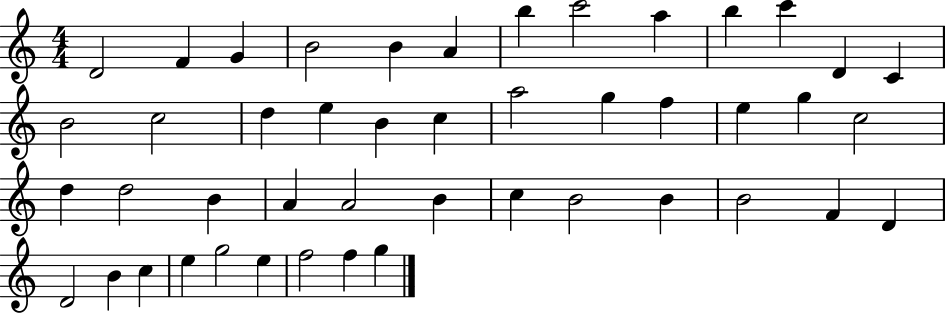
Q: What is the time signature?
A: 4/4